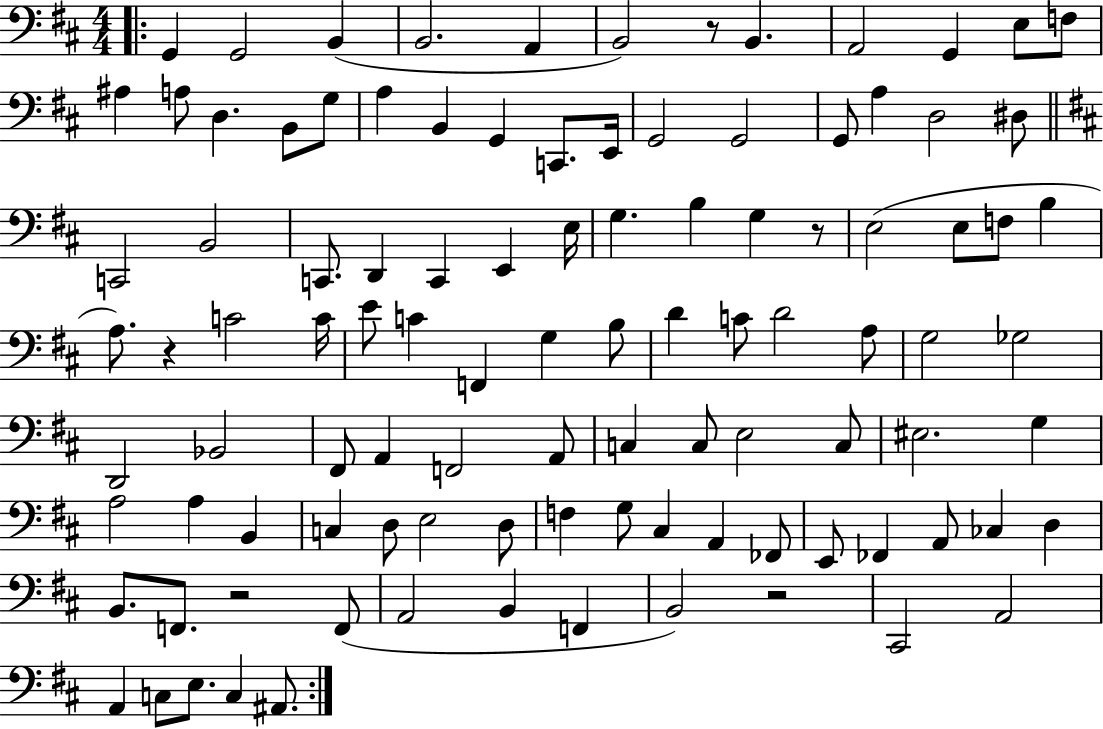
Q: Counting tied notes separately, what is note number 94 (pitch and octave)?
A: A2